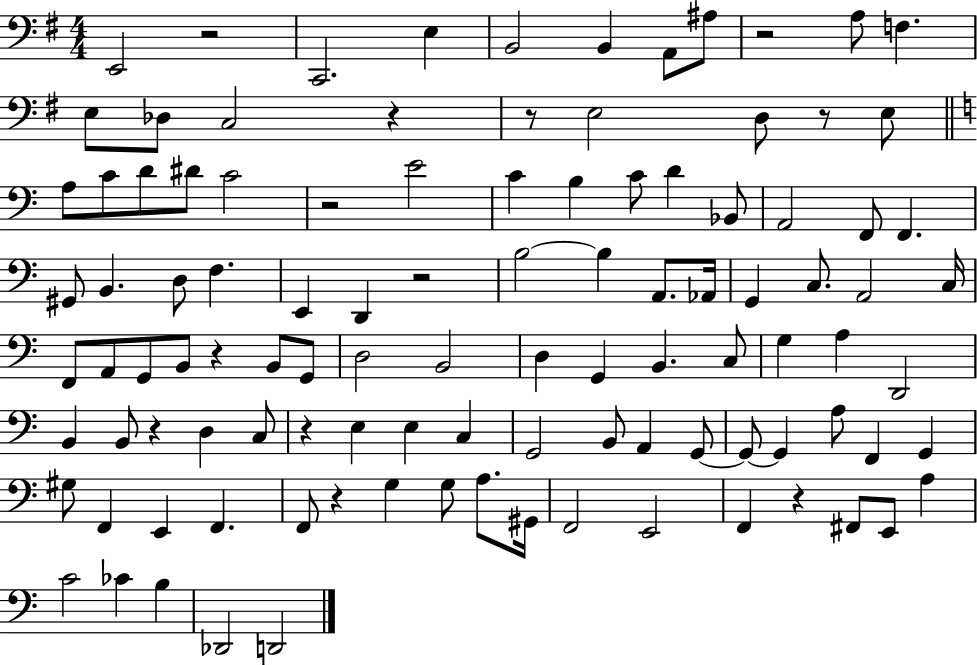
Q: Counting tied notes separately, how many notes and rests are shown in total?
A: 106